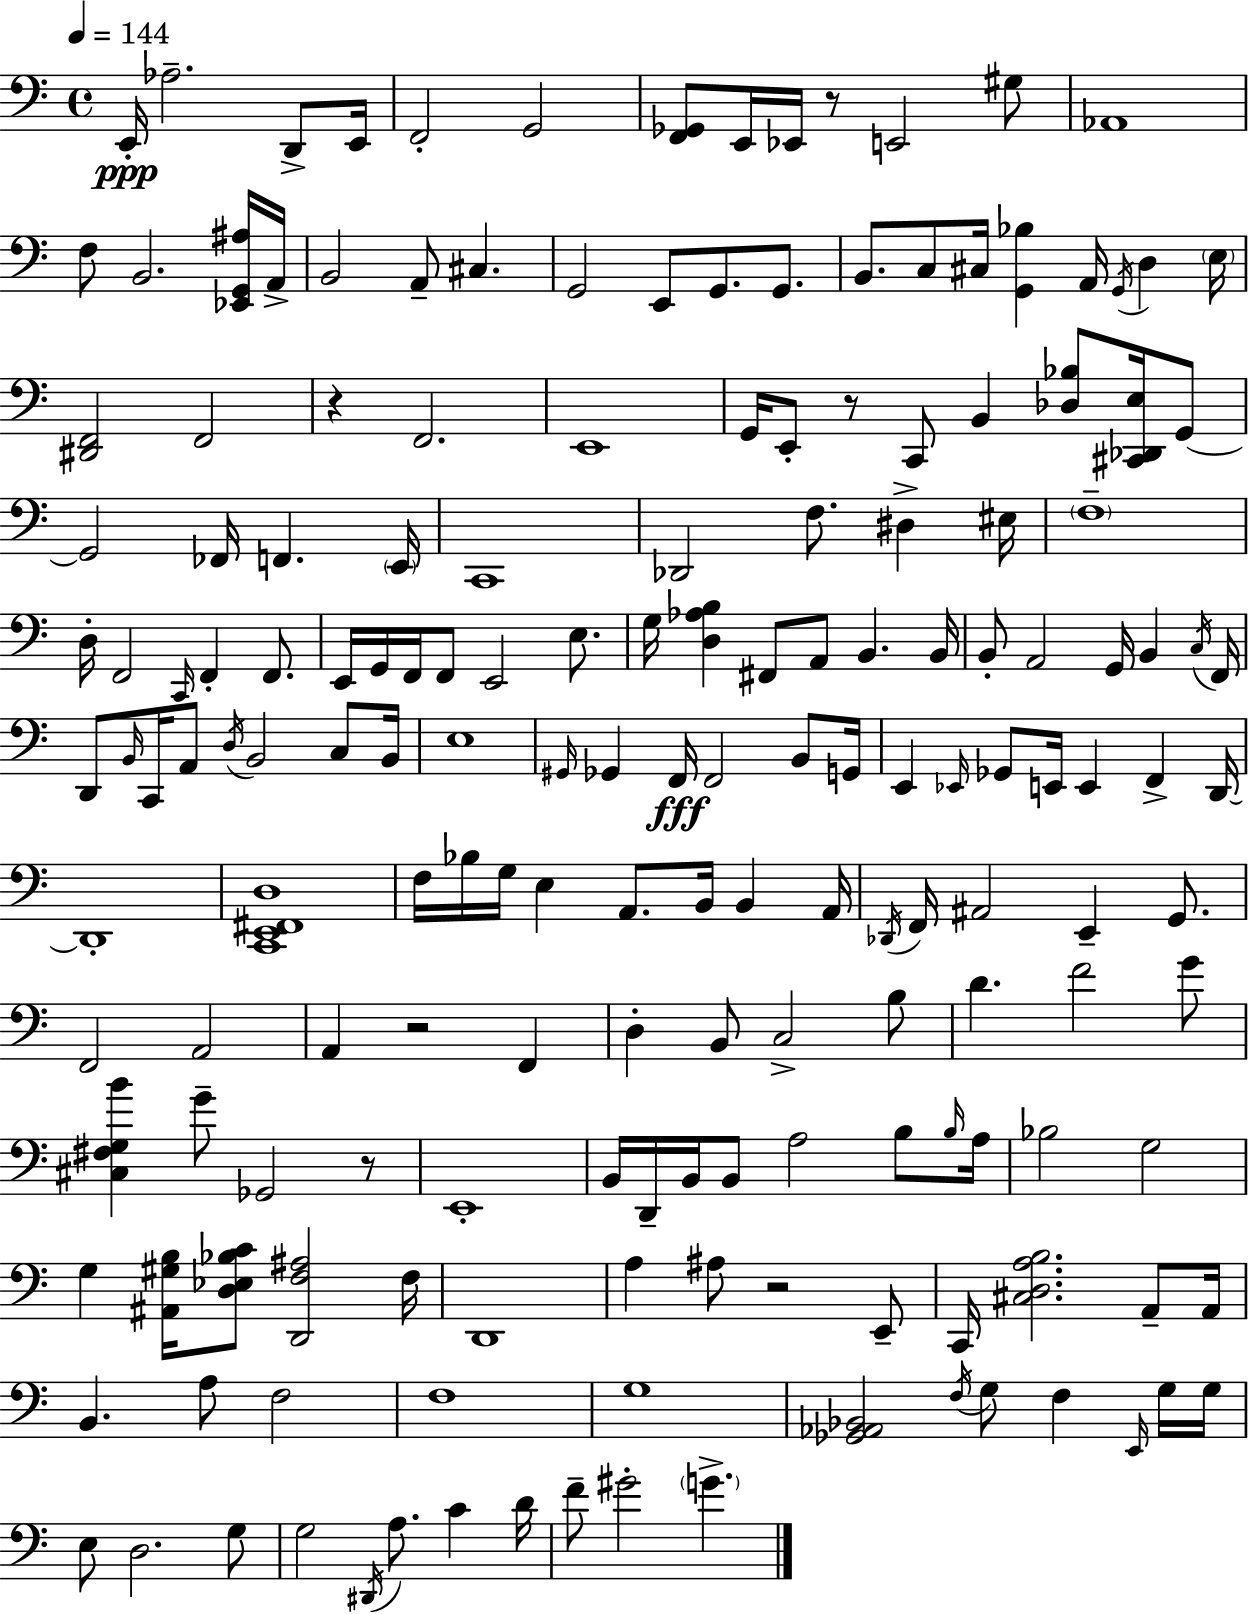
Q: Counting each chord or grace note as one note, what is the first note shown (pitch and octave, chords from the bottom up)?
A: E2